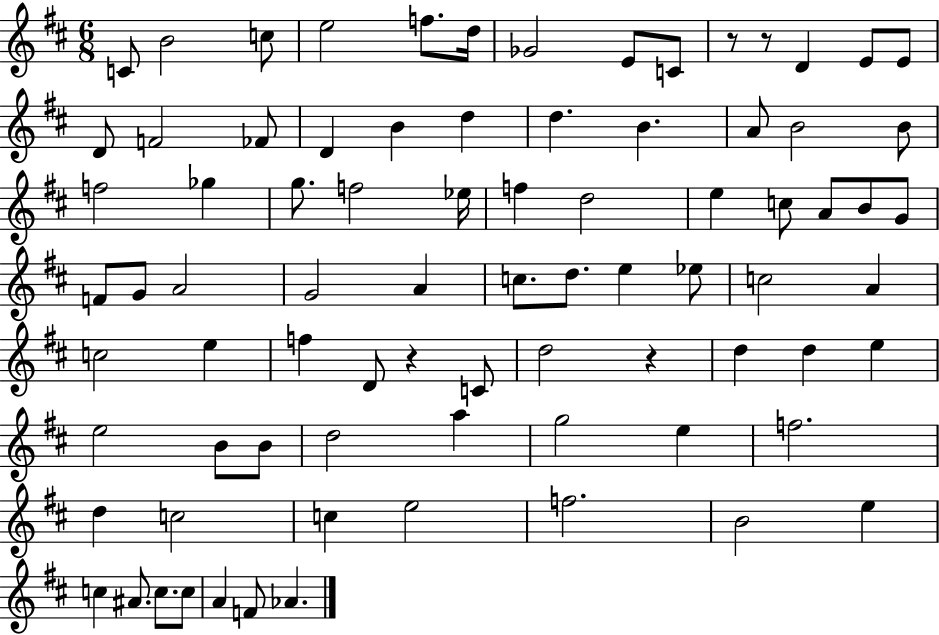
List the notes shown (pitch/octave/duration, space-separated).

C4/e B4/h C5/e E5/h F5/e. D5/s Gb4/h E4/e C4/e R/e R/e D4/q E4/e E4/e D4/e F4/h Fb4/e D4/q B4/q D5/q D5/q. B4/q. A4/e B4/h B4/e F5/h Gb5/q G5/e. F5/h Eb5/s F5/q D5/h E5/q C5/e A4/e B4/e G4/e F4/e G4/e A4/h G4/h A4/q C5/e. D5/e. E5/q Eb5/e C5/h A4/q C5/h E5/q F5/q D4/e R/q C4/e D5/h R/q D5/q D5/q E5/q E5/h B4/e B4/e D5/h A5/q G5/h E5/q F5/h. D5/q C5/h C5/q E5/h F5/h. B4/h E5/q C5/q A#4/e. C5/e. C5/e A4/q F4/e Ab4/q.